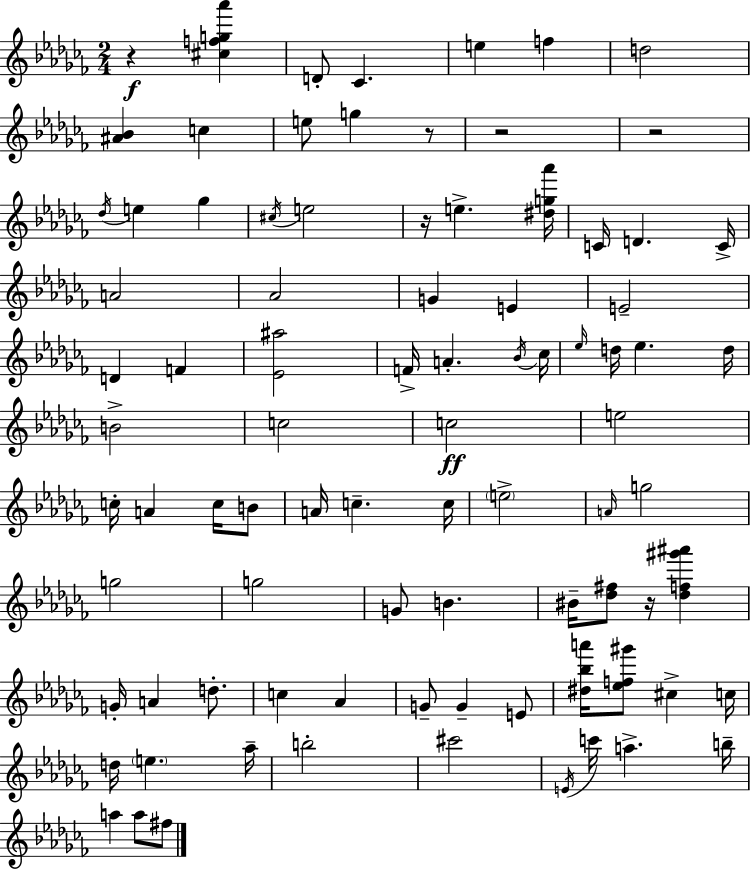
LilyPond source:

{
  \clef treble
  \numericTimeSignature
  \time 2/4
  \key aes \minor
  r4\f <cis'' f'' g'' aes'''>4 | d'8-. ces'4. | e''4 f''4 | d''2 | \break <ais' bes'>4 c''4 | e''8 g''4 r8 | r2 | r2 | \break \acciaccatura { des''16 } e''4 ges''4 | \acciaccatura { cis''16 } e''2 | r16 e''4.-> <dis'' g'' aes'''>16 | c'16 d'4. c'16-> | \break a'2 | aes'2 | g'4 e'4 | e'2-- | \break d'4 f'4 | <ees' ais''>2 | f'16-> a'4.-. \acciaccatura { bes'16 } ces''16 | \grace { ees''16 } d''16 ees''4. d''16 | \break b'2-> | c''2 | c''2\ff | e''2 | \break c''16-. a'4 c''16 b'8 | a'16 c''4.-- c''16 | \parenthesize e''2-> | \grace { a'16 } g''2 | \break g''2 | g''2 | g'8 b'4. | bis'16-- <des'' fis''>8 r16 <des'' f'' gis''' ais'''>4 | \break g'16-. a'4 d''8.-. | c''4 aes'4 | g'8-- g'4-- e'8 | <dis'' bes'' a'''>16 <ees'' f'' gis'''>8 cis''4-> c''16 | \break d''16 \parenthesize e''4. aes''16-- | b''2-. | cis'''2 | \acciaccatura { e'16 } c'''16 a''4.-> b''16-- | \break a''4 a''8 fis''8 | \bar "|."
}